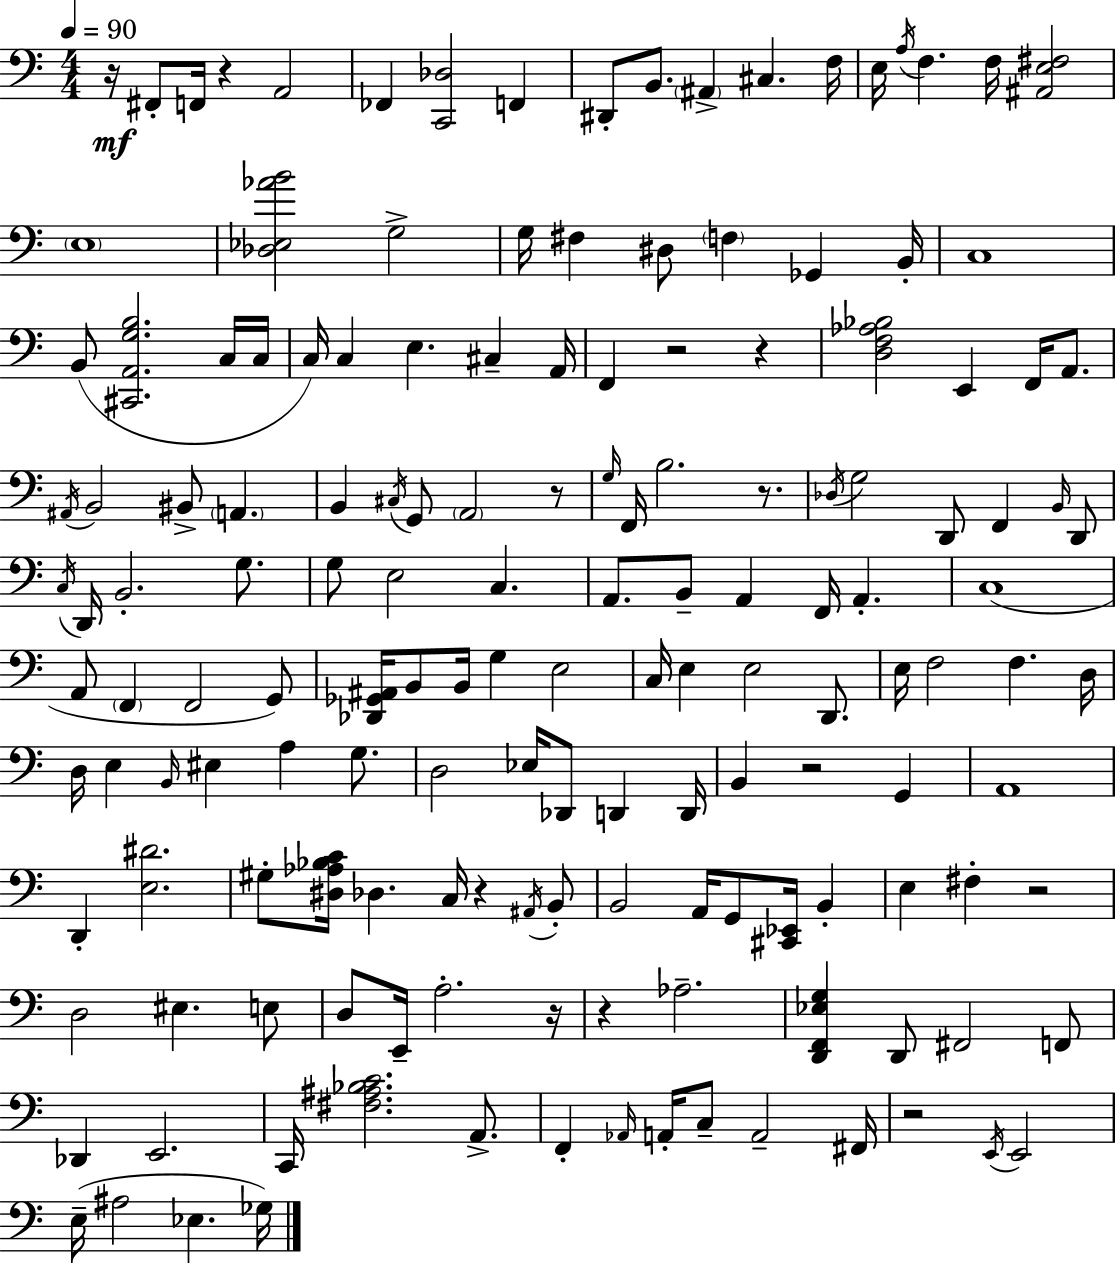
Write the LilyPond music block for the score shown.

{
  \clef bass
  \numericTimeSignature
  \time 4/4
  \key c \major
  \tempo 4 = 90
  r16\mf fis,8-. f,16 r4 a,2 | fes,4 <c, des>2 f,4 | dis,8-. b,8. \parenthesize ais,4-> cis4. f16 | e16 \acciaccatura { a16 } f4. f16 <ais, e fis>2 | \break \parenthesize e1 | <des ees aes' b'>2 g2-> | g16 fis4 dis8 \parenthesize f4 ges,4 b,16-. | c1 | \break b,8( <cis, a, g b>2. c16 c16 | c16) c4 e4. cis4-- a,16 | f,4 r2 r4 | <d f aes bes>2 e,4 f,16 a,8. | \break \acciaccatura { ais,16 } b,2 bis,8-> \parenthesize a,4. | b,4 \acciaccatura { cis16 } g,8 \parenthesize a,2 r8 | \grace { g16 } f,16 b2. r8. | \acciaccatura { des16 } g2 d,8 f,4 \grace { b,16 } d,8 | \break \acciaccatura { c16 } d,16 b,2.-. g8. | g8 e2 c4. | a,8. b,8-- a,4 f,16 a,4.-. | c1( | \break a,8 \parenthesize f,4 f,2 g,8) | <des, ges, ais,>16 b,8 b,16 g4 e2 | c16 e4 e2 d,8. | e16 f2 f4. d16 | \break d16 e4 \grace { b,16 } eis4 a4 g8. | d2 ees16 des,8 d,4 d,16 | b,4 r2 g,4 | a,1 | \break d,4-. <e dis'>2. | gis8-. <dis aes bes c'>16 des4. c16 r4 \acciaccatura { ais,16 } b,8-. | b,2 a,16 g,8 <cis, ees,>16 b,4-. | e4 fis4-. r2 | \break d2 eis4. e8 | d8 e,16-- a2.-. r16 | r4 aes2.-- | <d, f, ees g>4 d,8 fis,2 f,8 | \break des,4 e,2. | c,16 <fis ais bes c'>2. a,8.-> | f,4-. \grace { aes,16 } a,16-. c8-- a,2-- fis,16 | r2 \acciaccatura { e,16 } e,2 | \break e16--( ais2 ees4. ges16) | \bar "|."
}